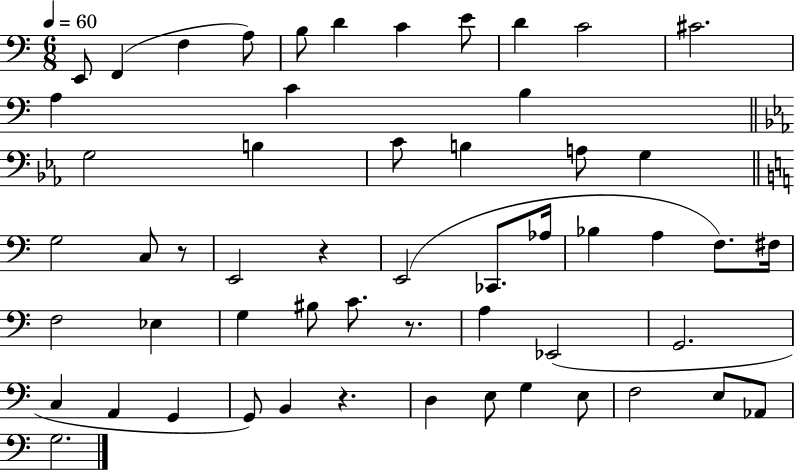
E2/e F2/q F3/q A3/e B3/e D4/q C4/q E4/e D4/q C4/h C#4/h. A3/q C4/q B3/q G3/h B3/q C4/e B3/q A3/e G3/q G3/h C3/e R/e E2/h R/q E2/h Cb2/e. Ab3/s Bb3/q A3/q F3/e. F#3/s F3/h Eb3/q G3/q B#3/e C4/e. R/e. A3/q Eb2/h G2/h. C3/q A2/q G2/q G2/e B2/q R/q. D3/q E3/e G3/q E3/e F3/h E3/e Ab2/e G3/h.